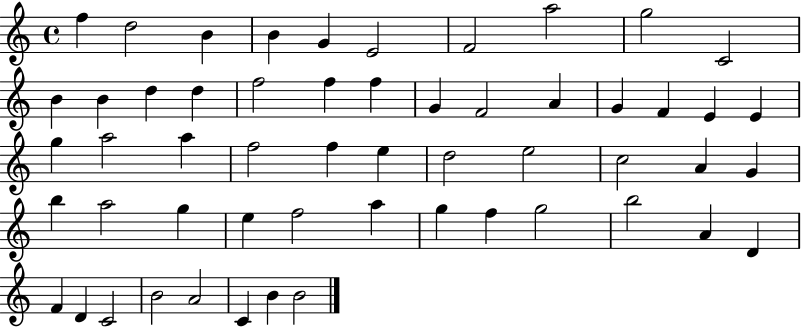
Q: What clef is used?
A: treble